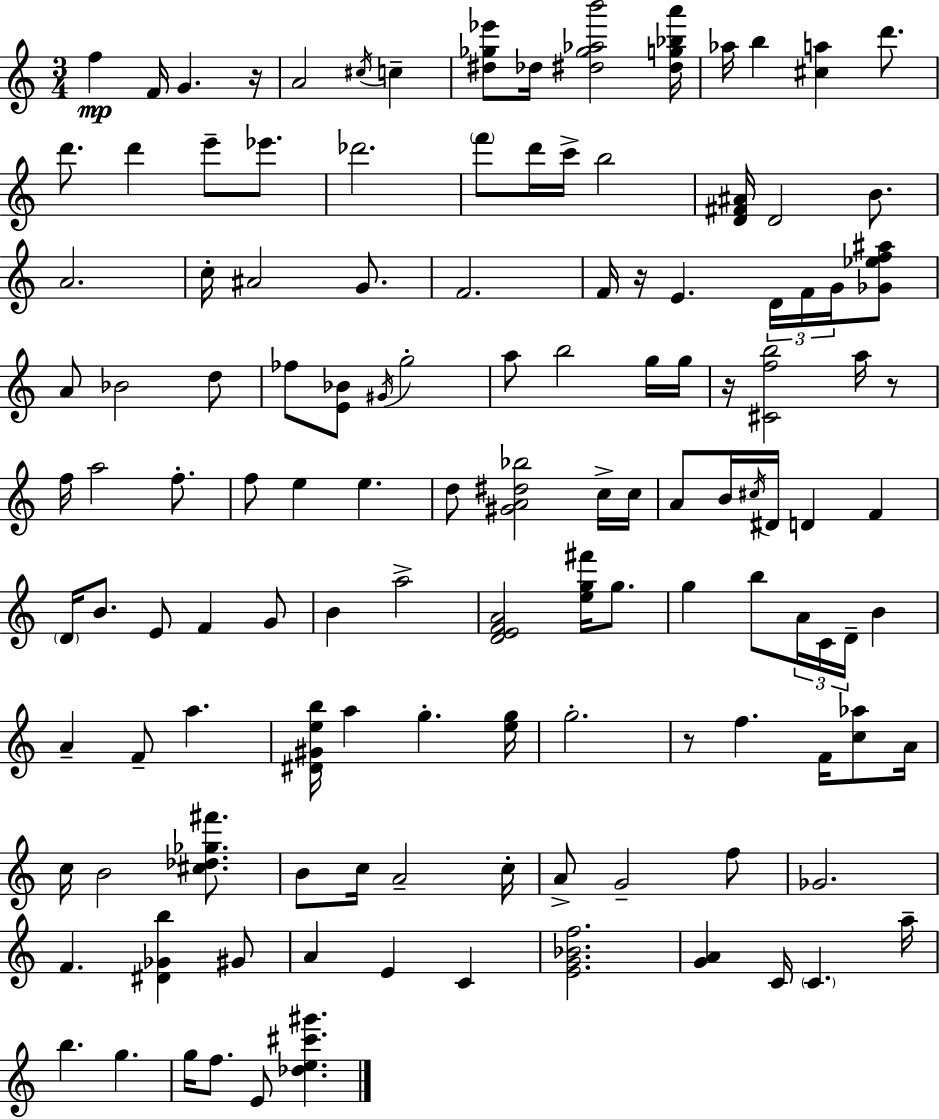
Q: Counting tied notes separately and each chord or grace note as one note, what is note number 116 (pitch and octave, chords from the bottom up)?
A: A5